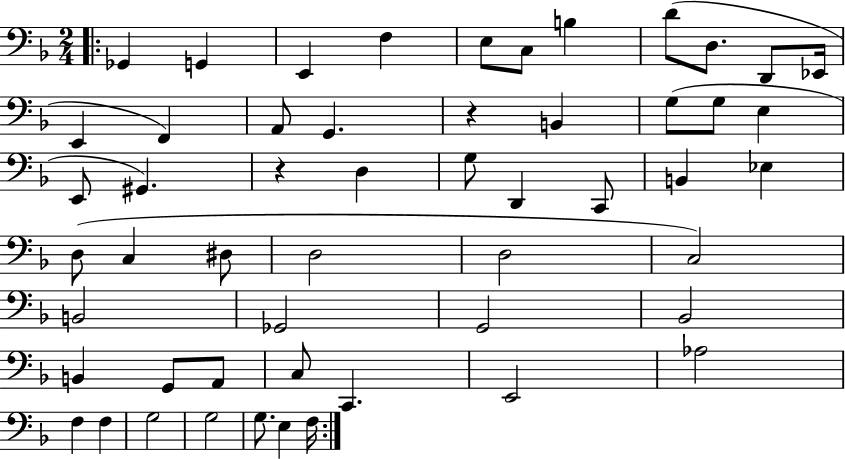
Gb2/q G2/q E2/q F3/q E3/e C3/e B3/q D4/e D3/e. D2/e Eb2/s E2/q F2/q A2/e G2/q. R/q B2/q G3/e G3/e E3/q E2/e G#2/q. R/q D3/q G3/e D2/q C2/e B2/q Eb3/q D3/e C3/q D#3/e D3/h D3/h C3/h B2/h Gb2/h G2/h Bb2/h B2/q G2/e A2/e C3/e C2/q. E2/h Ab3/h F3/q F3/q G3/h G3/h G3/e. E3/q F3/s